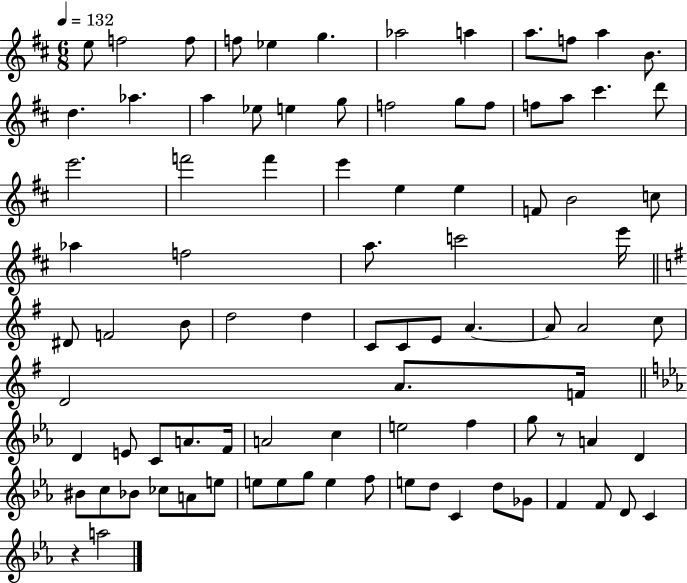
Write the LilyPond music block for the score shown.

{
  \clef treble
  \numericTimeSignature
  \time 6/8
  \key d \major
  \tempo 4 = 132
  e''8 f''2 f''8 | f''8 ees''4 g''4. | aes''2 a''4 | a''8. f''8 a''4 b'8. | \break d''4. aes''4. | a''4 ees''8 e''4 g''8 | f''2 g''8 f''8 | f''8 a''8 cis'''4. d'''8 | \break e'''2. | f'''2 f'''4 | e'''4 e''4 e''4 | f'8 b'2 c''8 | \break aes''4 f''2 | a''8. c'''2 e'''16 | \bar "||" \break \key e \minor dis'8 f'2 b'8 | d''2 d''4 | c'8 c'8 e'8 a'4.~ | a'8 a'2 c''8 | \break d'2 a'8. f'16 | \bar "||" \break \key ees \major d'4 e'8 c'8 a'8. f'16 | a'2 c''4 | e''2 f''4 | g''8 r8 a'4 d'4 | \break bis'8 c''8 bes'8 ces''8 a'8 e''8 | e''8 e''8 g''8 e''4 f''8 | e''8 d''8 c'4 d''8 ges'8 | f'4 f'8 d'8 c'4 | \break r4 a''2 | \bar "|."
}